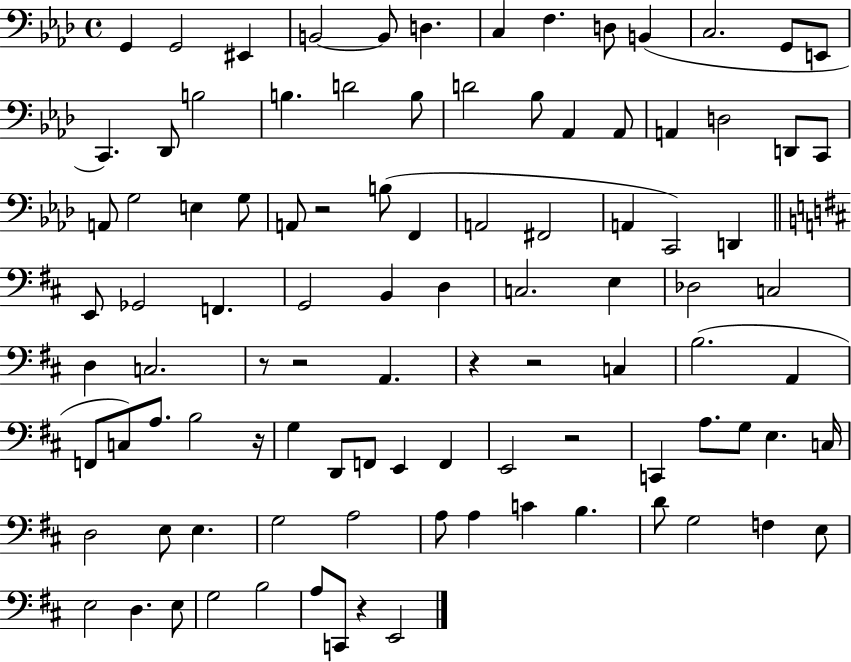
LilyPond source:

{
  \clef bass
  \time 4/4
  \defaultTimeSignature
  \key aes \major
  g,4 g,2 eis,4 | b,2~ b,8 d4. | c4 f4. d8 b,4( | c2. g,8 e,8 | \break c,4.) des,8 b2 | b4. d'2 b8 | d'2 bes8 aes,4 aes,8 | a,4 d2 d,8 c,8 | \break a,8 g2 e4 g8 | a,8 r2 b8( f,4 | a,2 fis,2 | a,4 c,2) d,4 | \break \bar "||" \break \key d \major e,8 ges,2 f,4. | g,2 b,4 d4 | c2. e4 | des2 c2 | \break d4 c2. | r8 r2 a,4. | r4 r2 c4 | b2.( a,4 | \break f,8 c8) a8. b2 r16 | g4 d,8 f,8 e,4 f,4 | e,2 r2 | c,4 a8. g8 e4. c16 | \break d2 e8 e4. | g2 a2 | a8 a4 c'4 b4. | d'8 g2 f4 e8 | \break e2 d4. e8 | g2 b2 | a8 c,8 r4 e,2 | \bar "|."
}